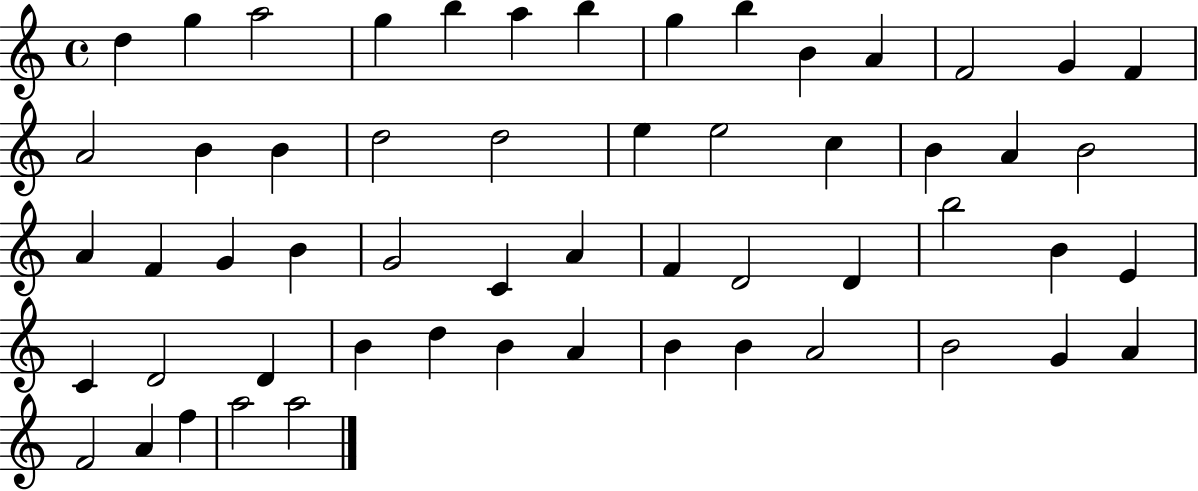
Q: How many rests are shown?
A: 0